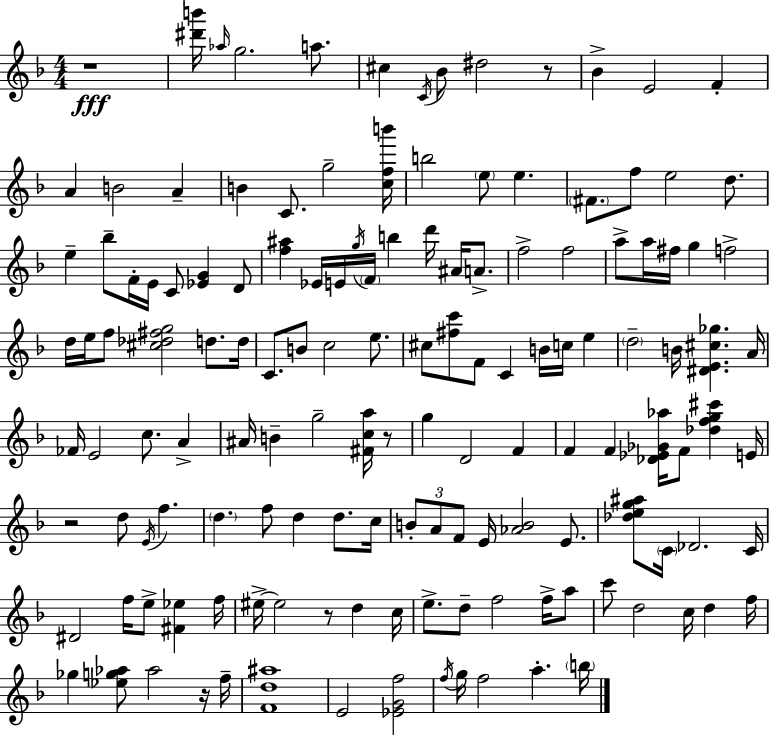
{
  \clef treble
  \numericTimeSignature
  \time 4/4
  \key d \minor
  r1\fff | <dis''' b'''>16 \grace { aes''16 } g''2. a''8. | cis''4 \acciaccatura { c'16 } bes'8 dis''2 r8 | bes'4-> e'2 f'4-. | \break a'4 b'2 a'4-- | b'4 c'8. g''2-- <c'' f'' b'''>16 | b''2 \parenthesize e''8 e''4. | \parenthesize fis'8. f''8 e''2 d''8. | \break e''4-- bes''8-- f'16-. e'16 c'8 <ees' g'>4 d'8 | <f'' ais''>4 ees'16 e'16 \acciaccatura { g''16 } \parenthesize f'16 b''4 d'''16 ais'16 a'8.-> | f''2-> f''2 | a''8-> a''16 fis''16 g''4 f''2-> | \break d''16 e''16 f''8 <cis'' des'' fis'' g''>2 d''8. d''16 | c'8. b'8 c''2 e''8. | cis''8 <fis'' c'''>8 f'8 c'4 b'16 c''16 e''4 | \parenthesize d''2-- b'16 <dis' e' cis'' ges''>4. a'16 | \break fes'16 e'2 c''8. a'4-> | ais'16 b'4-- g''2-- <fis' c'' a''>16 r8 | g''4 d'2 f'4 | f'4 f'4 <des' ees' ges' aes''>16 f'8 <des'' f'' g'' cis'''>4 e'16 | \break r2 d''8 \acciaccatura { e'16 } f''4. | \parenthesize d''4. f''8 d''4 d''8. c''16 | \tuplet 3/2 { b'8-. a'8 f'8 } e'16 <aes' b'>2 e'8. | <des'' e'' g'' ais''>8 \parenthesize c'16 des'2. c'16 | \break dis'2 f''16 e''8-> <fis' ees''>4 f''16 | eis''16->~ eis''2 r8 d''4 c''16 | e''8.-> d''8-- f''2 f''16-> a''8 | c'''8 d''2 c''16 d''4 f''16 | \break ges''4 <ees'' g'' aes''>8 aes''2 r16 f''16-- | <f' d'' ais''>1 | e'2 <ees' g' f''>2 | \acciaccatura { f''16 } g''16 f''2 a''4.-. \parenthesize b''16 | \break \bar "|."
}